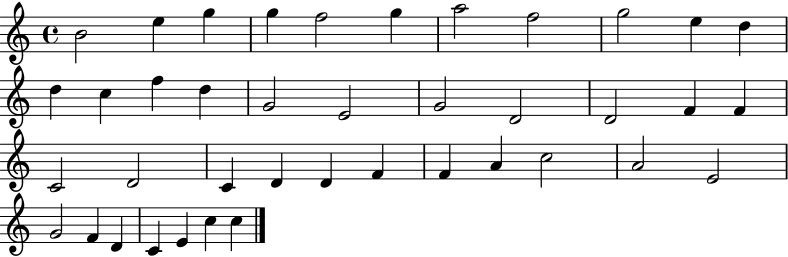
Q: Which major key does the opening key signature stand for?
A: C major